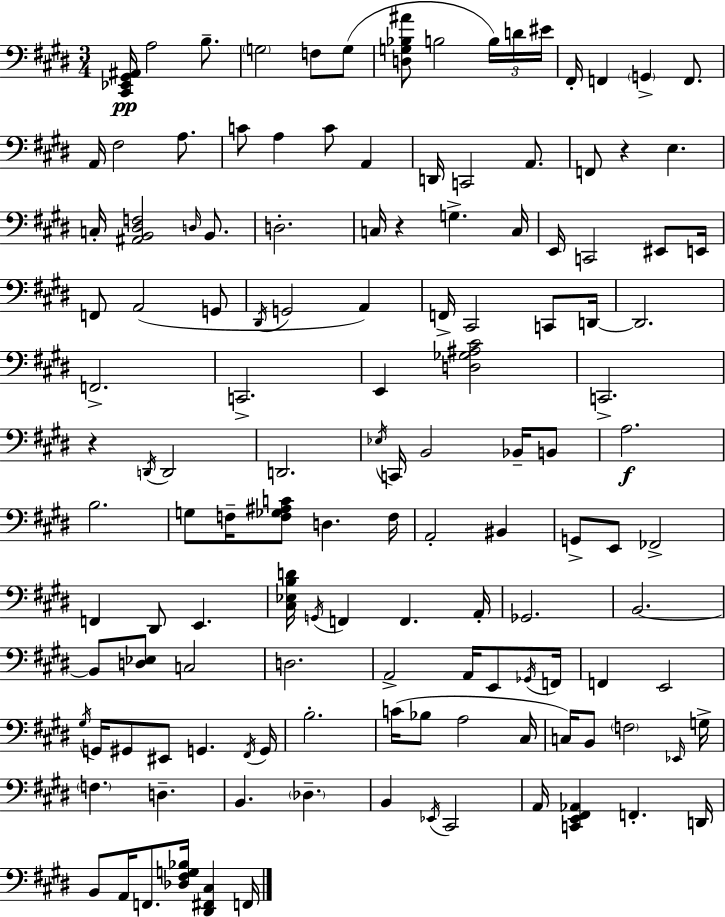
[C#2,Eb2,G#2,A#2]/s A3/h B3/e. G3/h F3/e G3/e [D3,G3,Bb3,A#4]/e B3/h 3(B3/s D4/s E#4/s) F#2/s F2/q G2/q F2/e. A2/s F#3/h A3/e. C4/e A3/q C4/e A2/q D2/s C2/h A2/e. F2/e R/q E3/q. C3/s [A#2,B2,D#3,F3]/h {D3/s} B2/e. D3/h. C3/s R/q G3/q. C3/s E2/s C2/h E#2/e E2/s F2/e A2/h G2/e {D#2/s} G2/h A2/q F2/s C#2/h C2/e D2/s D2/h. F2/h. C2/h. E2/q [D3,Gb3,A#3,C#4]/h C2/h. R/q {D2/s} D2/h D2/h. {Eb3/s} C2/s B2/h Bb2/s B2/e A3/h. B3/h. G3/e F3/s [F3,Gb3,A#3,C4]/e D3/q. F3/s A2/h B#2/q G2/e E2/e Fb2/h F2/q D#2/e E2/q. [C#3,Eb3,B3,D4]/s {G2/s} F2/q F2/q. A2/s Gb2/h. B2/h. B2/e [D3,Eb3]/e C3/h D3/h. A2/h A2/s E2/e {Gb2/s} F2/s F2/q E2/h {G#3/s} G2/s G#2/e E#2/e G2/q. {F#2/s} G2/s B3/h. C4/s Bb3/e A3/h C#3/s C3/s B2/e F3/h {Eb2/s} G3/s F3/q. D3/q. B2/q. Db3/q. B2/q {Eb2/s} C#2/h A2/s [C2,E2,F#2,Ab2]/q F2/q. D2/s B2/e A2/s F2/e. [Db3,F#3,G3,Bb3]/s [D#2,F#2,C#3]/q F2/s